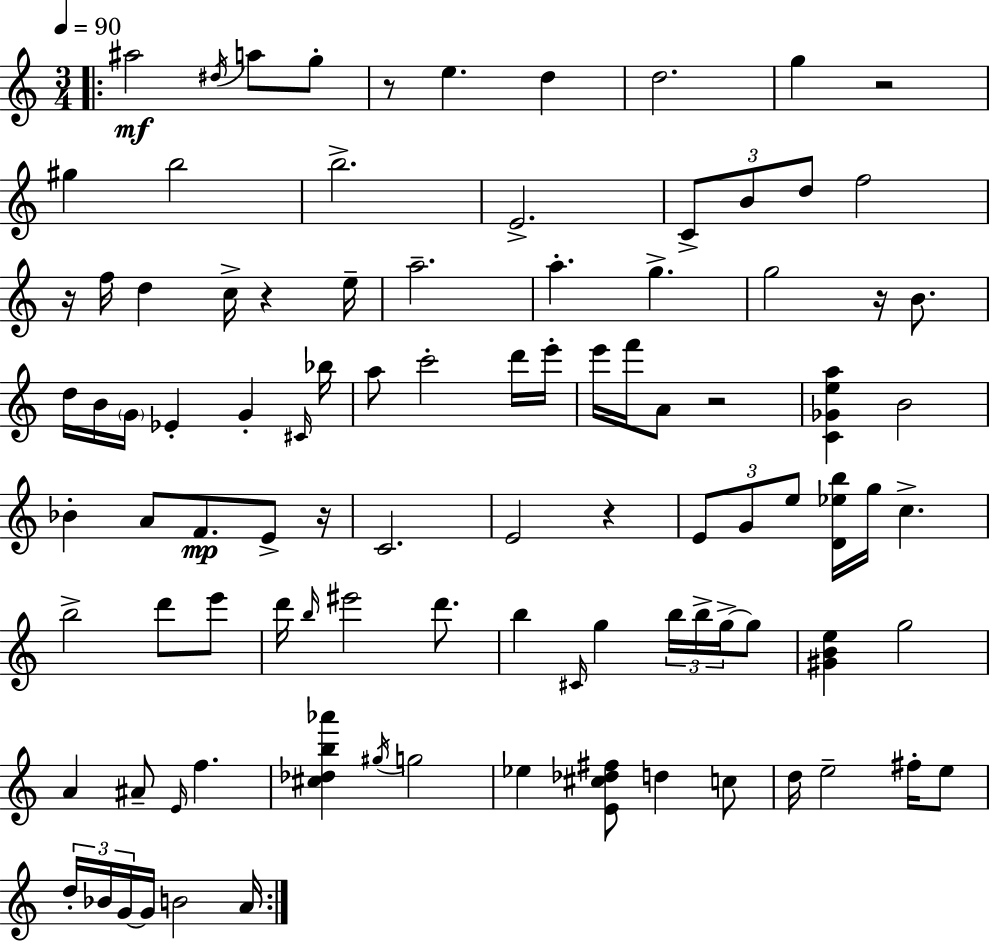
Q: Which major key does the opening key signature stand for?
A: C major